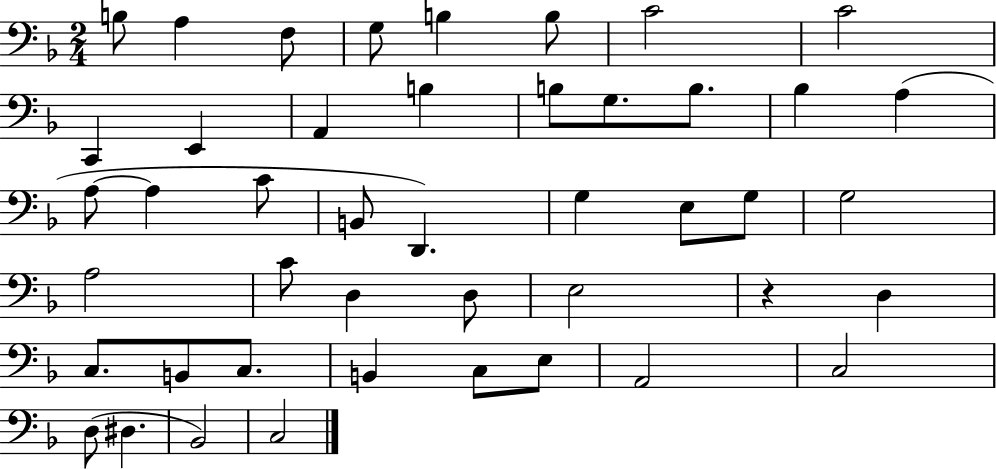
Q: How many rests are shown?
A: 1